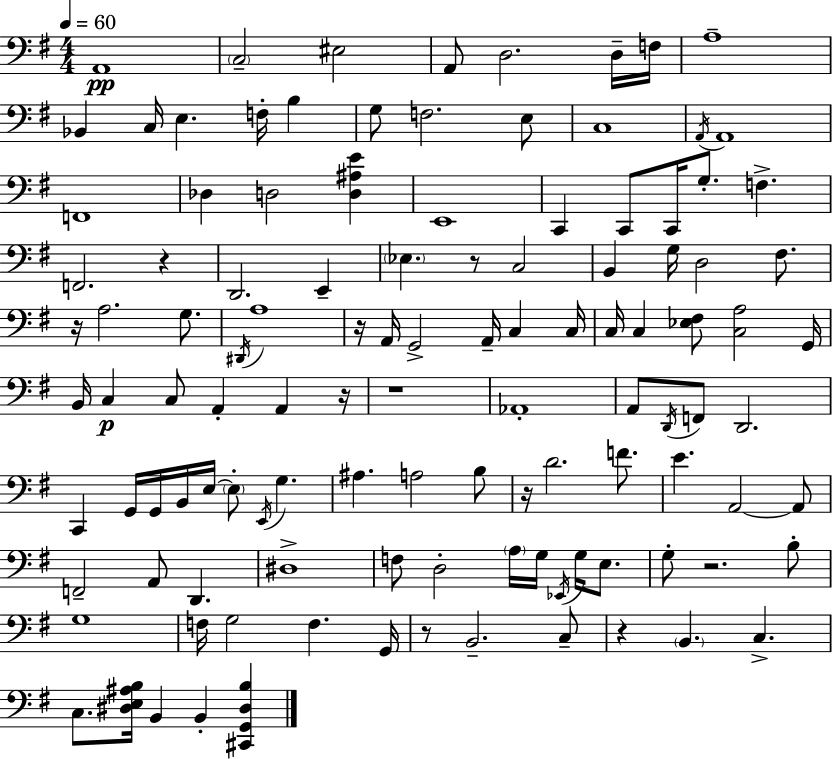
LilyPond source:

{
  \clef bass
  \numericTimeSignature
  \time 4/4
  \key g \major
  \tempo 4 = 60
  a,1\pp | \parenthesize c2-- eis2 | a,8 d2. d16-- f16 | a1-- | \break bes,4 c16 e4. f16-. b4 | g8 f2. e8 | c1 | \acciaccatura { a,16 } a,1 | \break f,1 | des4 d2 <d ais e'>4 | e,1 | c,4 c,8 c,16 g8.-. f4.-> | \break f,2. r4 | d,2. e,4-- | \parenthesize ees4. r8 c2 | b,4 g16 d2 fis8. | \break r16 a2. g8. | \acciaccatura { dis,16 } a1 | r16 a,16 g,2-> a,16-- c4 c16 | c16 c4 <ees fis>8 <c a>2 g,16 | \break b,16 c4\p c8 a,4-. a,4 r16 | r1 | aes,1-. | a,8 \acciaccatura { d,16 } f,8 d,2. | \break c,4 g,16 g,16 b,16 e16~ \parenthesize e8-. \acciaccatura { e,16 } g4. | ais4. a2 b8 | r16 d'2. f'8. | e'4. a,2~ a,8 | \break f,2-- a,8 d,4. | dis1-> | f8 d2-. \parenthesize a16 g16 \acciaccatura { ees,16 } g16 e8. | g8-. r2. b8-. | \break g1 | f16 g2 f4. g,16 | r8 b,2.-- c8-- | r4 \parenthesize b,4. c4.-> | \break c8. <dis e ais b>16 b,4 b,4-. <cis, g, dis b>4 | \bar "|."
}